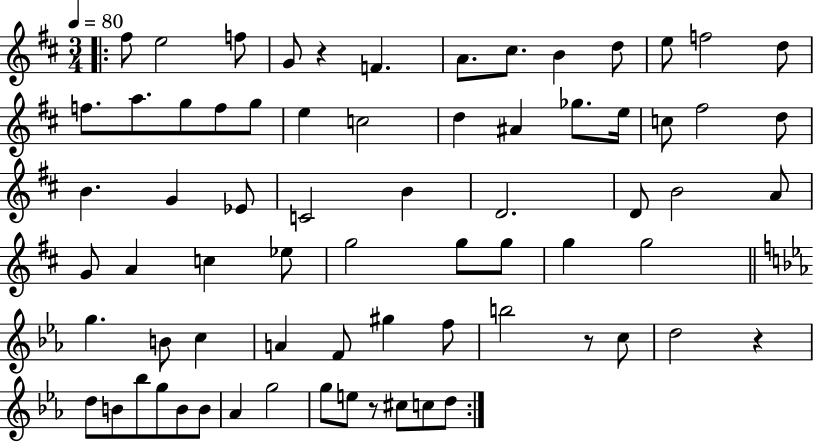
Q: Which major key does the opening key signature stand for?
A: D major